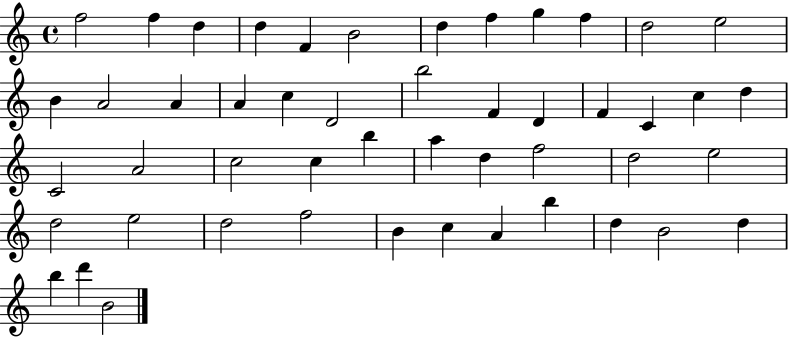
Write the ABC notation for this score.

X:1
T:
M:C
L:1/8
K:C
f4 f2 d2 | d2 F2 B4 | d2 f2 g2 f2 | d4 e4 |
B2 A4 A2 | A2 c2 D4 | b4 F2 D2 | F2 C2 c2 d2 |
C4 A4 | c4 c2 b2 | a2 d2 f4 | d4 e4 |
d4 e4 | d4 f4 | B2 c2 A2 b2 | d2 B4 d2 |
b2 d'2 B4 |]